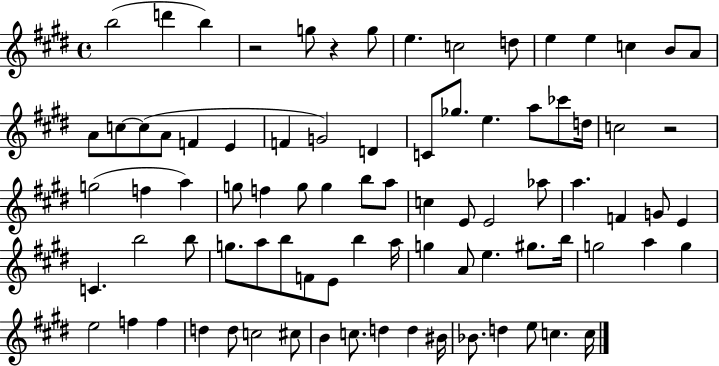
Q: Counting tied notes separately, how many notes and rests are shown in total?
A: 84